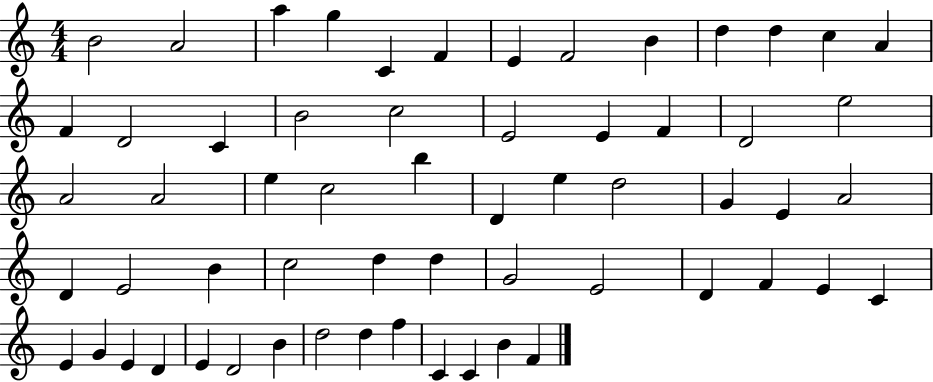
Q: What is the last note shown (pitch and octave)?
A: F4